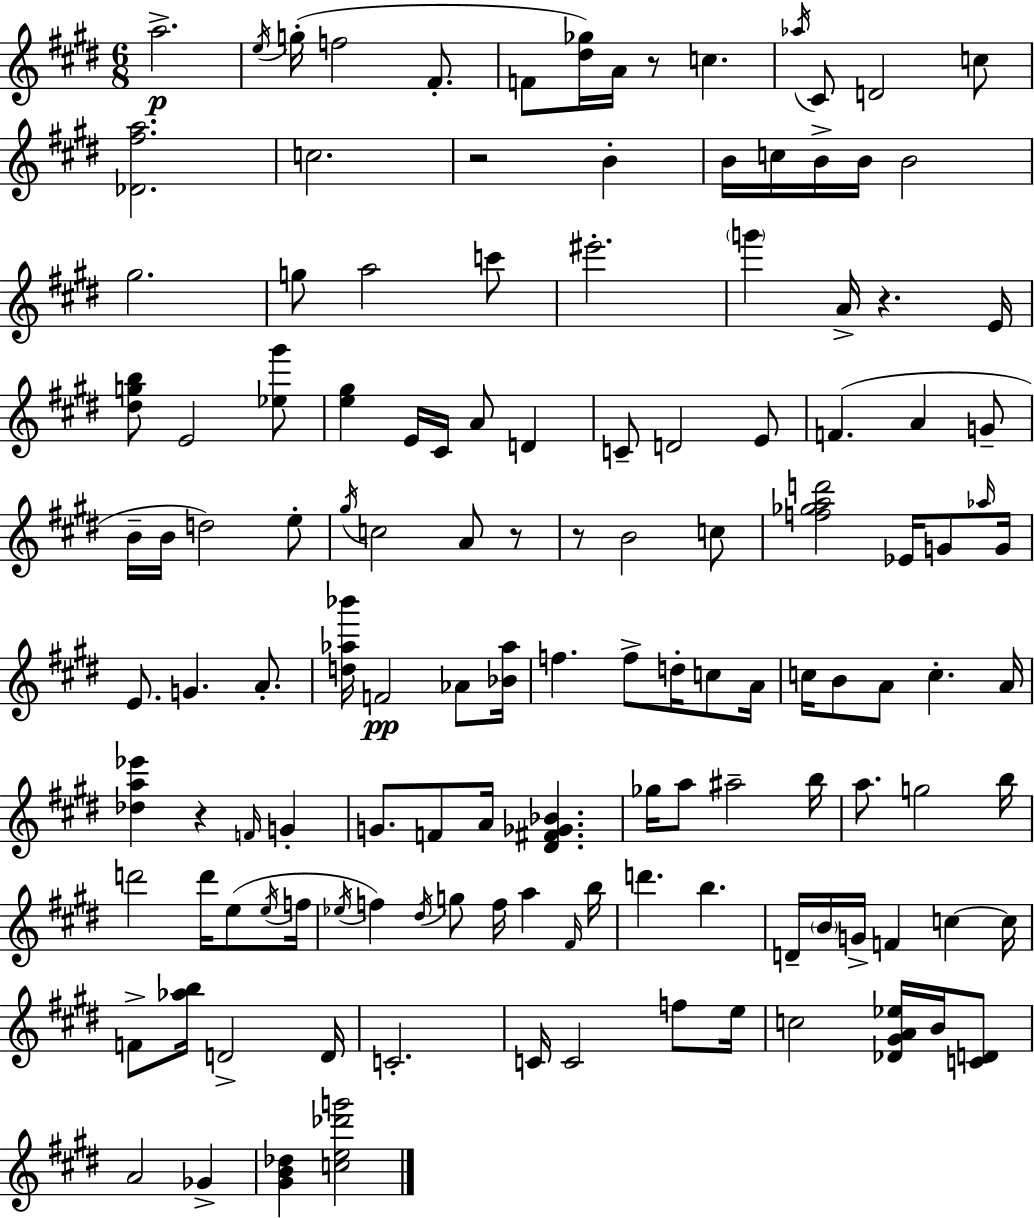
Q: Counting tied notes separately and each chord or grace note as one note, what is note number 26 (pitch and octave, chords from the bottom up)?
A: E#6